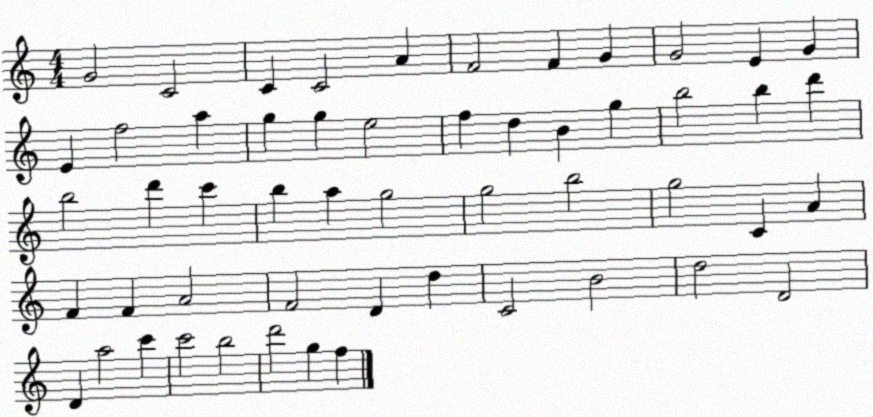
X:1
T:
M:4/4
L:1/8
K:C
G4 C4 | C2 C4 A2 | F4 F2 G2 | G4 E2 G2 |
E2 f4 a2 | g2 g2 e4 | f2 d2 B2 g2 | b4 b2 d'2 |
b4 d'2 c'2 | b2 a2 g4 | g4 b4 | g4 C2 A2 |
F2 F2 A4 | F4 D2 d2 | C4 B4 | d4 D4 |
D2 a4 c'2 | c'4 b4 | d'4 g2 f2 |]